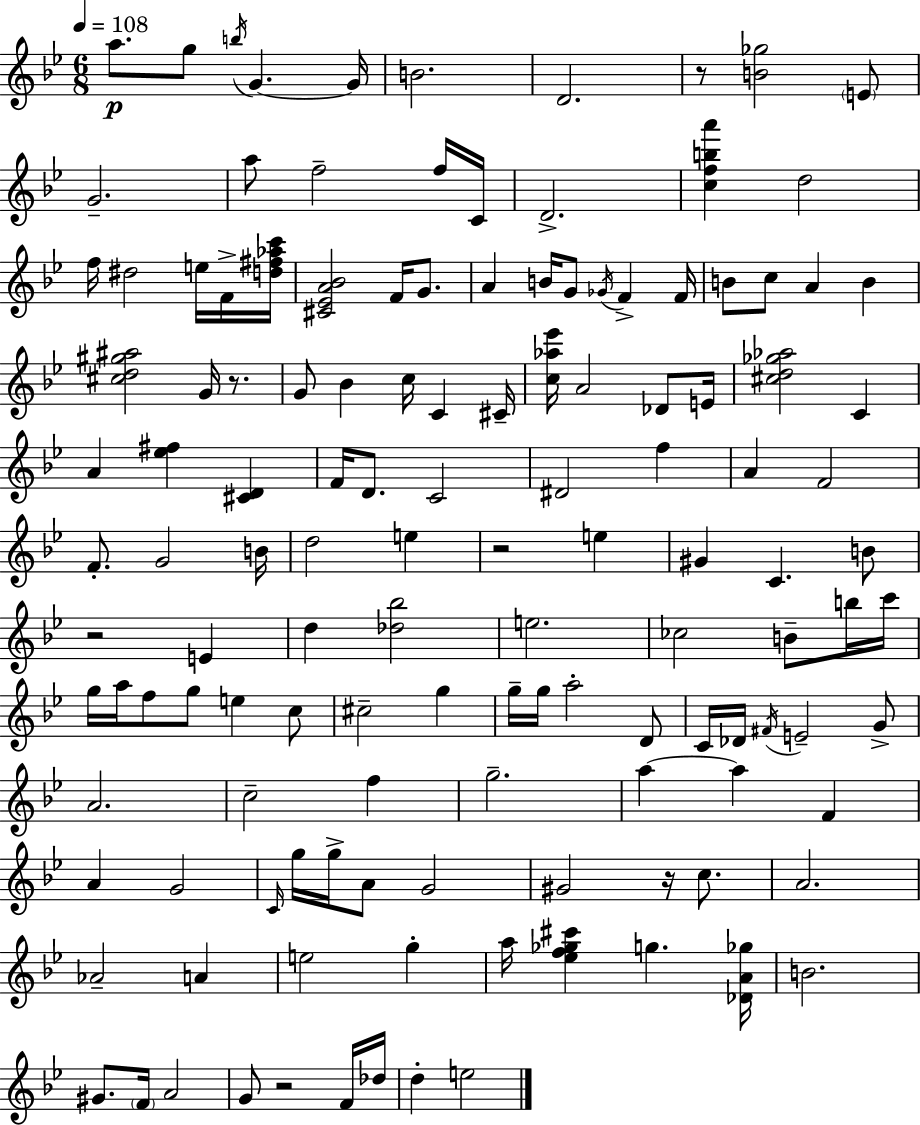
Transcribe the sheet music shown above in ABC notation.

X:1
T:
M:6/8
L:1/8
Q:1/4=108
K:Bb
!p!a3/2 g {/=b/2} G3- G/2 | =B6 | D6 | z [=B_g]4 =E |
!tenuto!G6 | a !tenuto!f4 f/2 C/2 | !accent!D6 | [cf=ba']2 d4 |
f/2 ^d4 =e/2 !accent!F/2 [=d^f_ac']/2 | [^CEAB]4 F/2 G3/2 | A2 =B/2 G {/_G/2} !accent!F2 F/2 | =B c A2 =B2 |
[^cd^g^a]4 =G/2 z3/2 | G B2 c/2 C2 !tenuto!^C/2 | [c_ae']/2 =A4 _D =E/2 | [^cd_g_a]4 =C2 |
A2 [e^f]2 [^CD]2 | F/2 D3/2 C4 | ^D4 f2 | A2 F4 |
.F3/2 G4 =B/2 | d4 =e2 | z4 =e2 | ^G2 C3 =B |
z4 =E2 | d2 [_db]4 | =e6 | _c4 !tenuto!=B =b/2 =c'/2 |
g/2 a/2 f g =e2 c | !tenuto!^c4 g2 | !tenuto!g/2 g/2 .a4 D | C/2 _D/2 {/^F/2} !tenuto!=E4 !accent!G |
A6 | !tenuto!c4 f2 | !tenuto!g6 | a2- a2 F2 |
A2 G4 | {C/2} g/2 !accent!g/2 A G4 | ^G4 z/2 c3/2 | A6 |
!tenuto!_A4 =A2 | =e4 .g2 | a/2 [ef_g^c']2 =g3 [_DA_g]/2 | =B6 |
^G3/2 F/2 A4 | G z4 F/2 _d/2 | .d2 =e4 |]